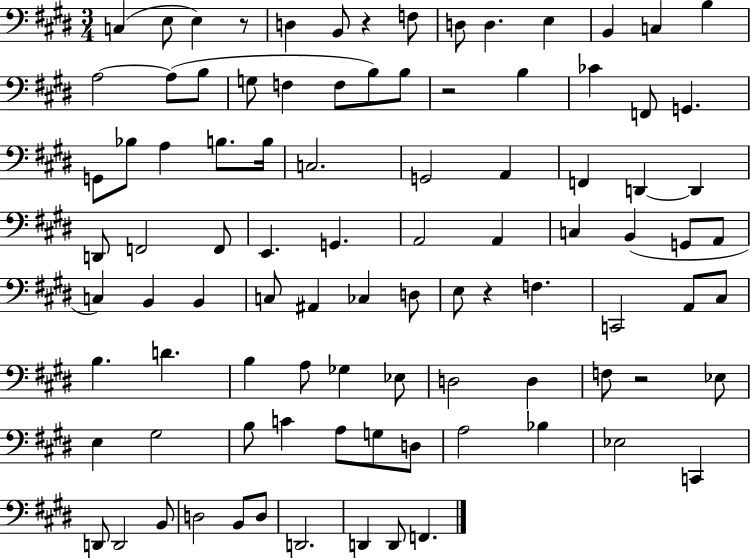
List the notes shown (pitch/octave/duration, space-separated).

C3/q E3/e E3/q R/e D3/q B2/e R/q F3/e D3/e D3/q. E3/q B2/q C3/q B3/q A3/h A3/e B3/e G3/e F3/q F3/e B3/e B3/e R/h B3/q Cb4/q F2/e G2/q. G2/e Bb3/e A3/q B3/e. B3/s C3/h. G2/h A2/q F2/q D2/q D2/q D2/e F2/h F2/e E2/q. G2/q. A2/h A2/q C3/q B2/q G2/e A2/e C3/q B2/q B2/q C3/e A#2/q Cb3/q D3/e E3/e R/q F3/q. C2/h A2/e C#3/e B3/q. D4/q. B3/q A3/e Gb3/q Eb3/e D3/h D3/q F3/e R/h Eb3/e E3/q G#3/h B3/e C4/q A3/e G3/e D3/e A3/h Bb3/q Eb3/h C2/q D2/e D2/h B2/e D3/h B2/e D3/e D2/h. D2/q D2/e F2/q.